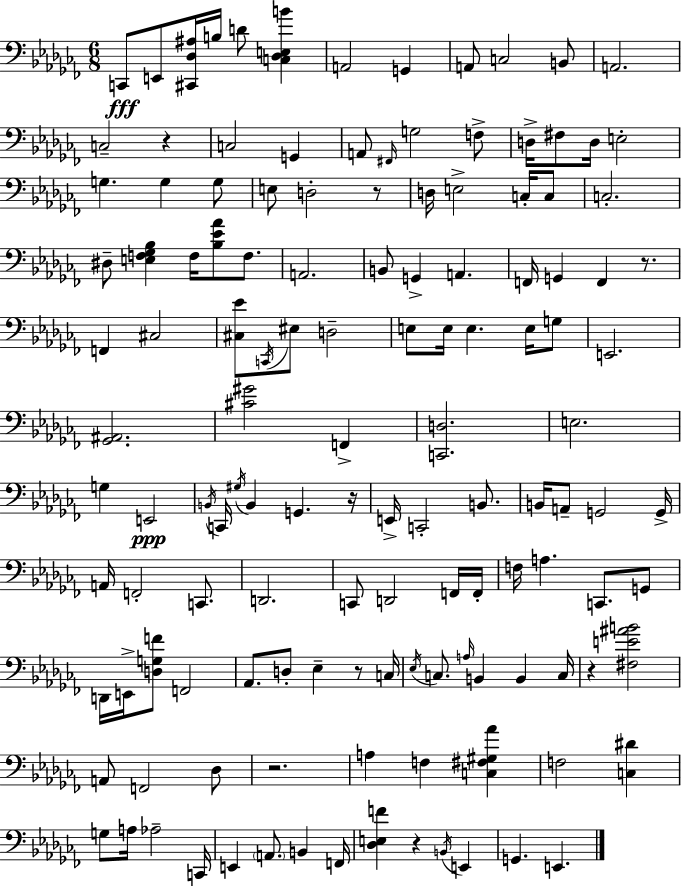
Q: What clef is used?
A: bass